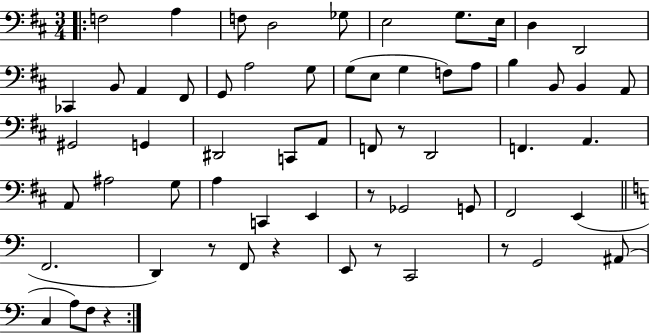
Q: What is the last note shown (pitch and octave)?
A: F3